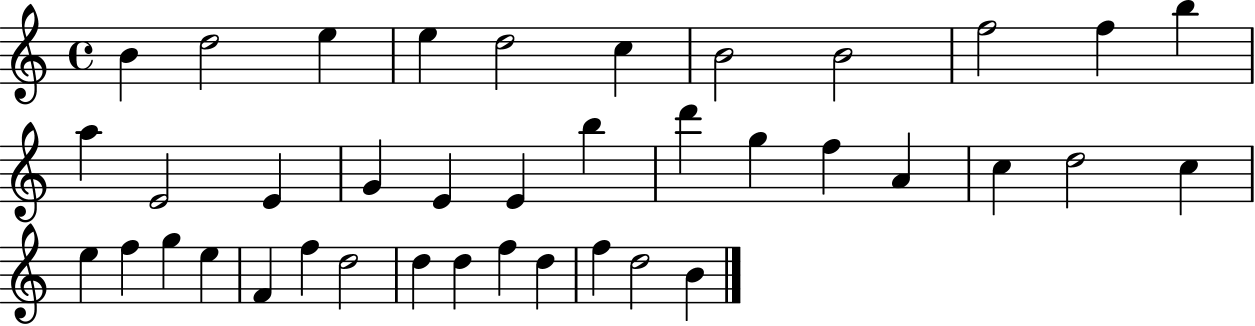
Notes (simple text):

B4/q D5/h E5/q E5/q D5/h C5/q B4/h B4/h F5/h F5/q B5/q A5/q E4/h E4/q G4/q E4/q E4/q B5/q D6/q G5/q F5/q A4/q C5/q D5/h C5/q E5/q F5/q G5/q E5/q F4/q F5/q D5/h D5/q D5/q F5/q D5/q F5/q D5/h B4/q